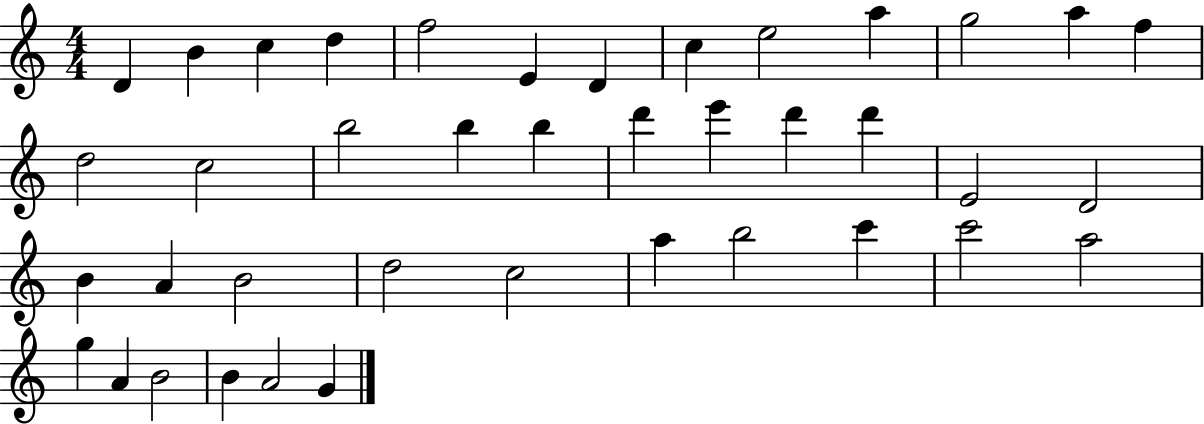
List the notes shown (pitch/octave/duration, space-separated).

D4/q B4/q C5/q D5/q F5/h E4/q D4/q C5/q E5/h A5/q G5/h A5/q F5/q D5/h C5/h B5/h B5/q B5/q D6/q E6/q D6/q D6/q E4/h D4/h B4/q A4/q B4/h D5/h C5/h A5/q B5/h C6/q C6/h A5/h G5/q A4/q B4/h B4/q A4/h G4/q